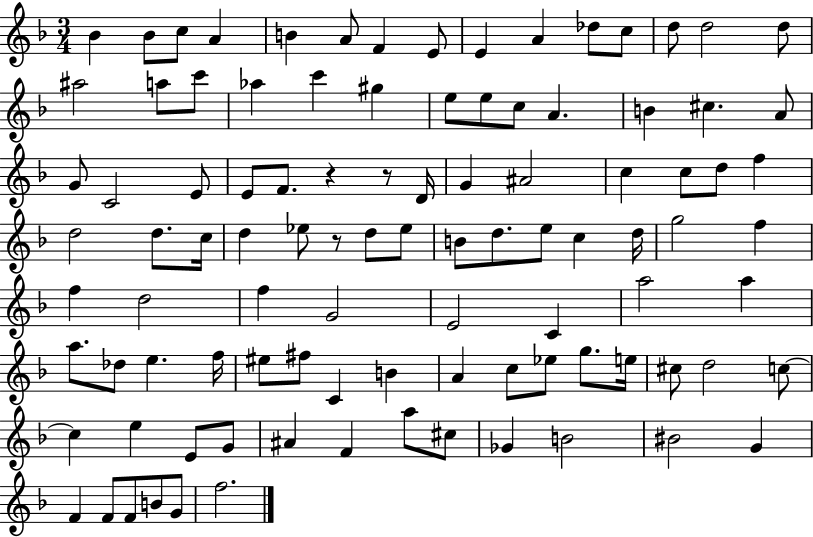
{
  \clef treble
  \numericTimeSignature
  \time 3/4
  \key f \major
  bes'4 bes'8 c''8 a'4 | b'4 a'8 f'4 e'8 | e'4 a'4 des''8 c''8 | d''8 d''2 d''8 | \break ais''2 a''8 c'''8 | aes''4 c'''4 gis''4 | e''8 e''8 c''8 a'4. | b'4 cis''4. a'8 | \break g'8 c'2 e'8 | e'8 f'8. r4 r8 d'16 | g'4 ais'2 | c''4 c''8 d''8 f''4 | \break d''2 d''8. c''16 | d''4 ees''8 r8 d''8 ees''8 | b'8 d''8. e''8 c''4 d''16 | g''2 f''4 | \break f''4 d''2 | f''4 g'2 | e'2 c'4 | a''2 a''4 | \break a''8. des''8 e''4. f''16 | eis''8 fis''8 c'4 b'4 | a'4 c''8 ees''8 g''8. e''16 | cis''8 d''2 c''8~ | \break c''4 e''4 e'8 g'8 | ais'4 f'4 a''8 cis''8 | ges'4 b'2 | bis'2 g'4 | \break f'4 f'8 f'8 b'8 g'8 | f''2. | \bar "|."
}